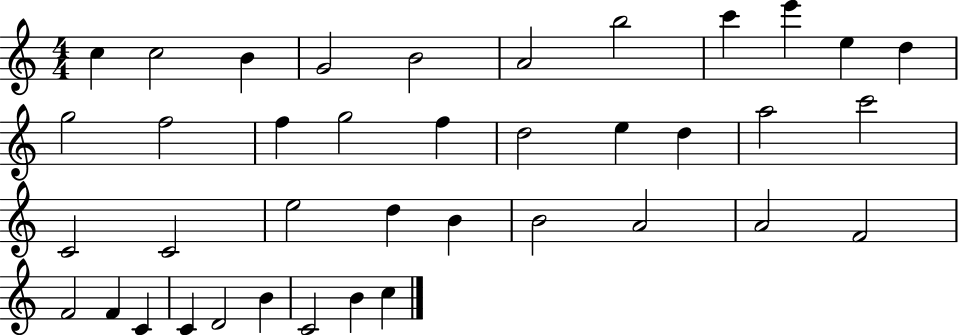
{
  \clef treble
  \numericTimeSignature
  \time 4/4
  \key c \major
  c''4 c''2 b'4 | g'2 b'2 | a'2 b''2 | c'''4 e'''4 e''4 d''4 | \break g''2 f''2 | f''4 g''2 f''4 | d''2 e''4 d''4 | a''2 c'''2 | \break c'2 c'2 | e''2 d''4 b'4 | b'2 a'2 | a'2 f'2 | \break f'2 f'4 c'4 | c'4 d'2 b'4 | c'2 b'4 c''4 | \bar "|."
}